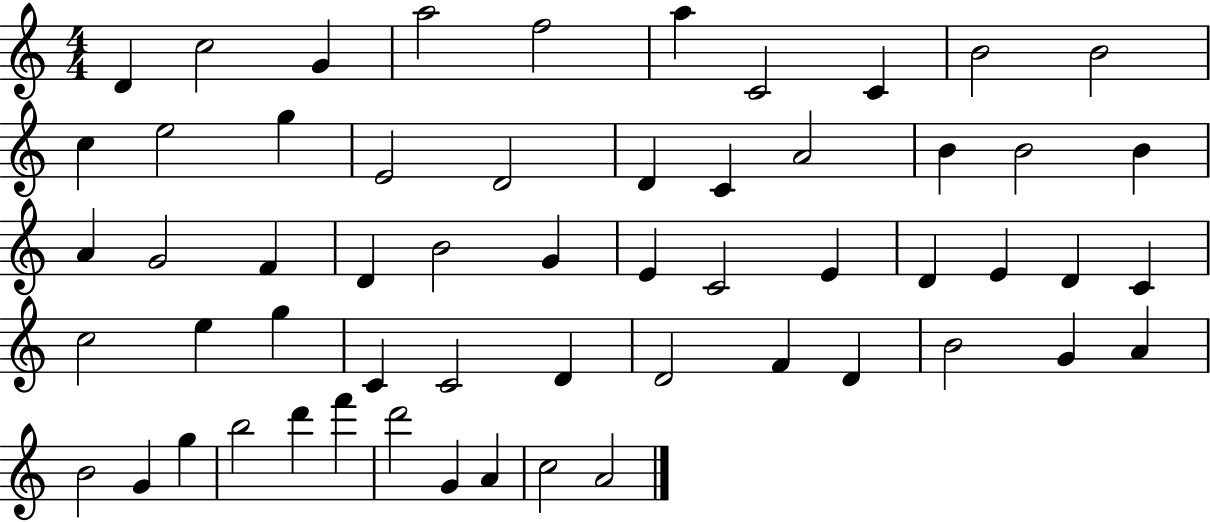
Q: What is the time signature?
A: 4/4